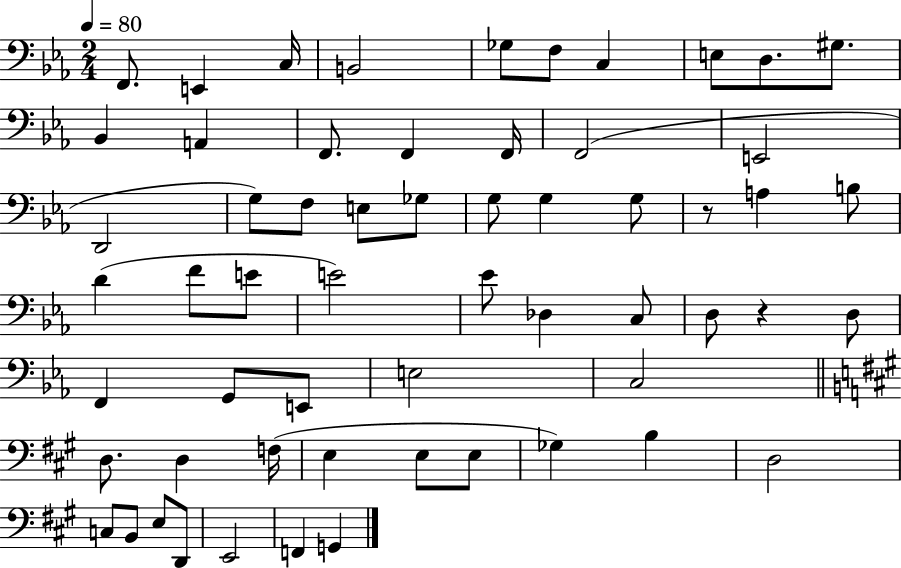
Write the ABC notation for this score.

X:1
T:
M:2/4
L:1/8
Q:1/4=80
K:Eb clef=bass
F,,3/2 =E,,2 C,/2 | =B,,4 | _G, F, C,2 | =E, D,3/2 ^G,3/2 |
B,,2 =A,,2 | F,,3/2 F,,2 F,,/2 | (F,,4 | =E,,4 |
D,,4 | G,) F, =E, _G, | G, G,2 G, | z =A,2 =B, |
(D2 F =E | =E4) | E _D,2 C, | D, z2 D, |
F,,2 G,, =E,, | =E,4 | C,4 ||
K:A clef=bass
D,3/2 D,2 (=F,/2 | E,2 E, E, | _G,2) B,2 | D,4 |
=C, B,, E, D,, | E,,4 | =F,,2 =G,,2 |]